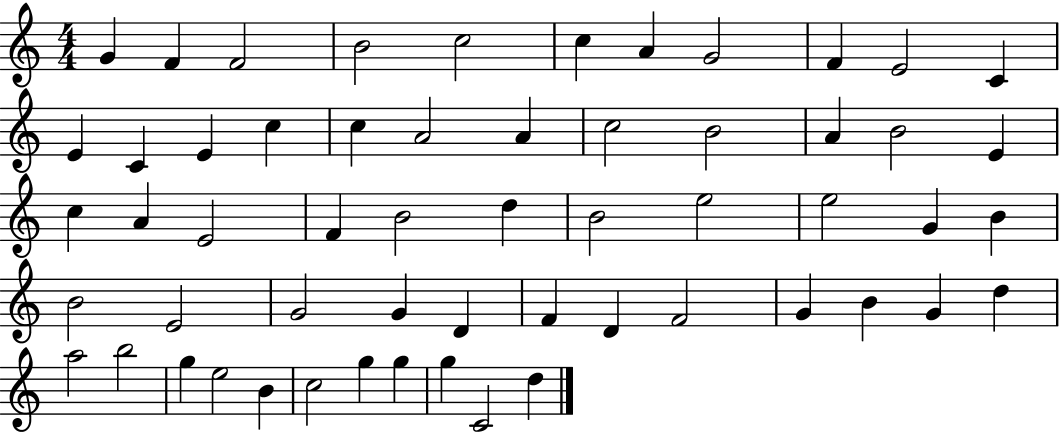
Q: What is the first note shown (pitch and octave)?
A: G4